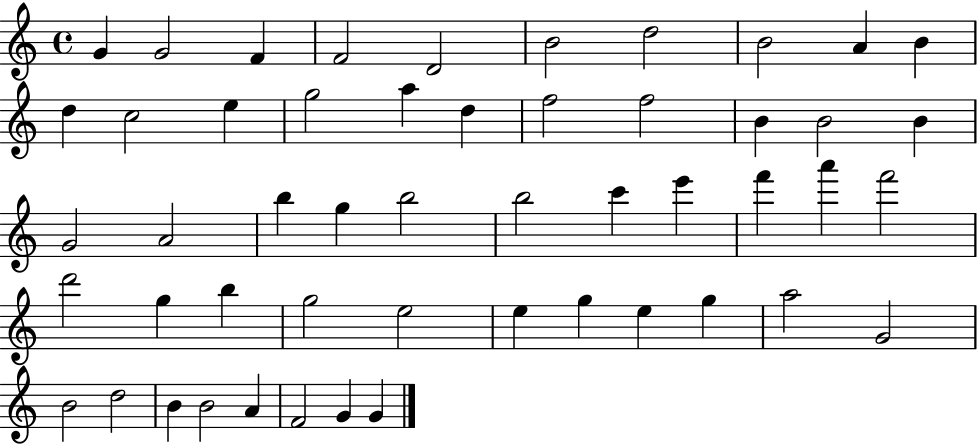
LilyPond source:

{
  \clef treble
  \time 4/4
  \defaultTimeSignature
  \key c \major
  g'4 g'2 f'4 | f'2 d'2 | b'2 d''2 | b'2 a'4 b'4 | \break d''4 c''2 e''4 | g''2 a''4 d''4 | f''2 f''2 | b'4 b'2 b'4 | \break g'2 a'2 | b''4 g''4 b''2 | b''2 c'''4 e'''4 | f'''4 a'''4 f'''2 | \break d'''2 g''4 b''4 | g''2 e''2 | e''4 g''4 e''4 g''4 | a''2 g'2 | \break b'2 d''2 | b'4 b'2 a'4 | f'2 g'4 g'4 | \bar "|."
}